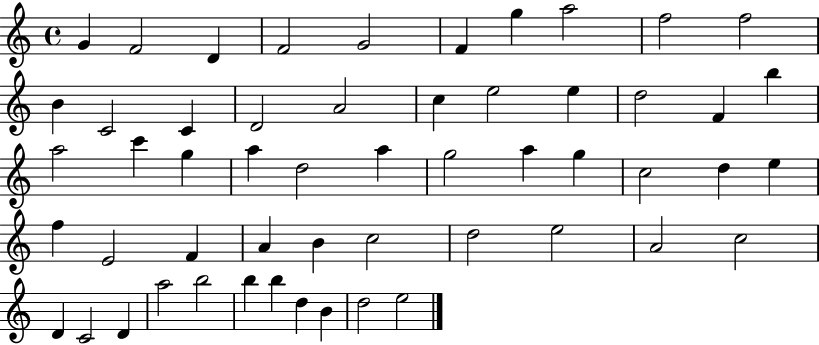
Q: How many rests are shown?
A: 0